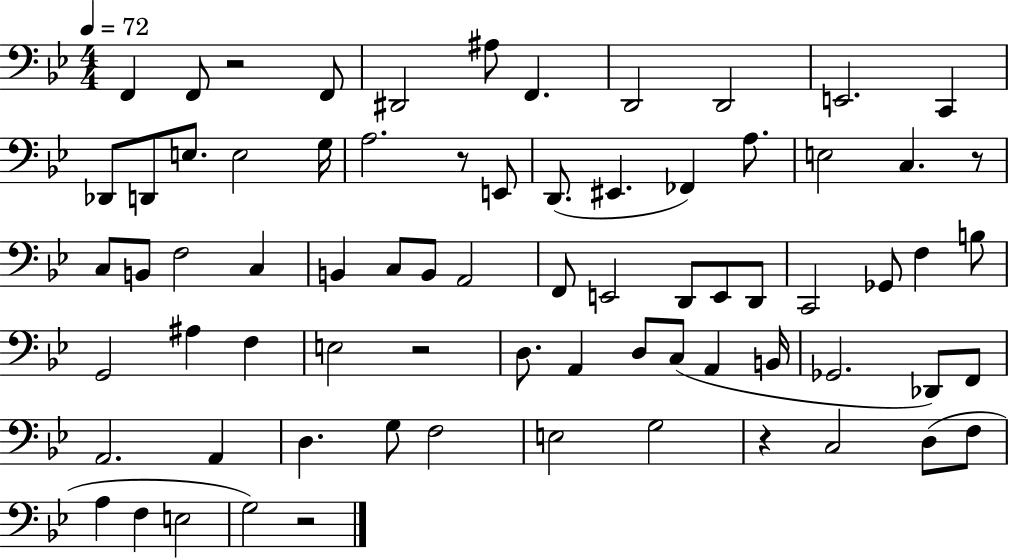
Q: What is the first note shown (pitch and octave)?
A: F2